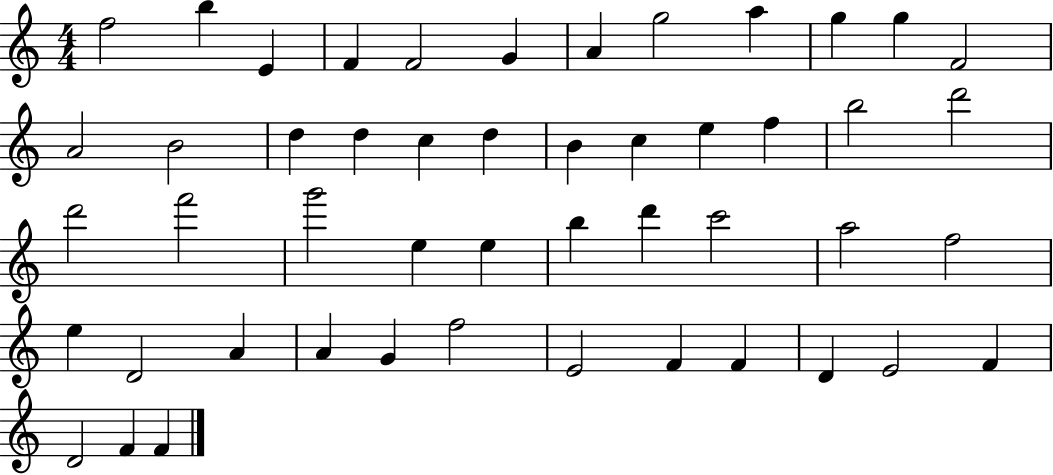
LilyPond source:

{
  \clef treble
  \numericTimeSignature
  \time 4/4
  \key c \major
  f''2 b''4 e'4 | f'4 f'2 g'4 | a'4 g''2 a''4 | g''4 g''4 f'2 | \break a'2 b'2 | d''4 d''4 c''4 d''4 | b'4 c''4 e''4 f''4 | b''2 d'''2 | \break d'''2 f'''2 | g'''2 e''4 e''4 | b''4 d'''4 c'''2 | a''2 f''2 | \break e''4 d'2 a'4 | a'4 g'4 f''2 | e'2 f'4 f'4 | d'4 e'2 f'4 | \break d'2 f'4 f'4 | \bar "|."
}